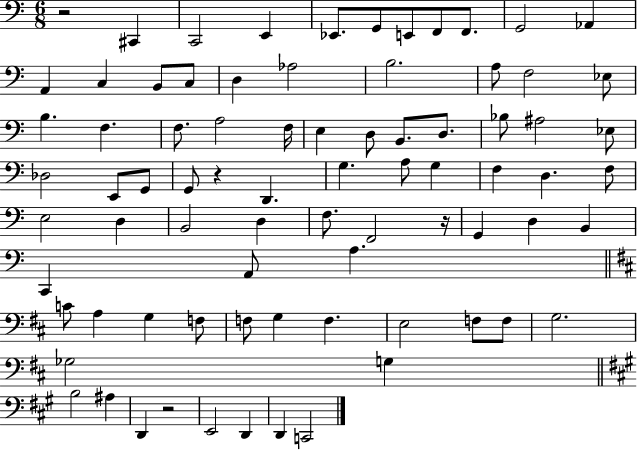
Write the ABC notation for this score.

X:1
T:
M:6/8
L:1/8
K:C clef=bass
z4 ^C,,2 | C,,4 E,,2 | _E,,3/2 G,, =E,, F,, F,,3/2 | G,,4 _A,,2 |
A,,2 C,2 B,, C, | D,2 _A,4 | B,6 | A, F,4 _E, |
B,3 F,3 | F,3/2 A,4 F,/2 | E,2 D, B,,3/2 D,3/2 | _B, ^A,4 _E, |
_D,4 E,, G,, | G,, z2 D,,3 | G,3 A, G,2 | F,2 D,3 F, |
E,4 D,2 | B,,4 D,2 | F,3/2 F,,4 z/2 | G,,2 D,2 B,,2 |
C,,2 A,, A,3 ||
K:D clef=bass
=C A,2 G,2 =F, | =F, G,2 =F,3 | E,4 =F, =F, | G,6 |
_G,4 =G,2 ||
K:A clef=bass
B,4 ^A,2 | D,,2 z4 | E,,4 D,,2 | D,,2 =C,,4 |]